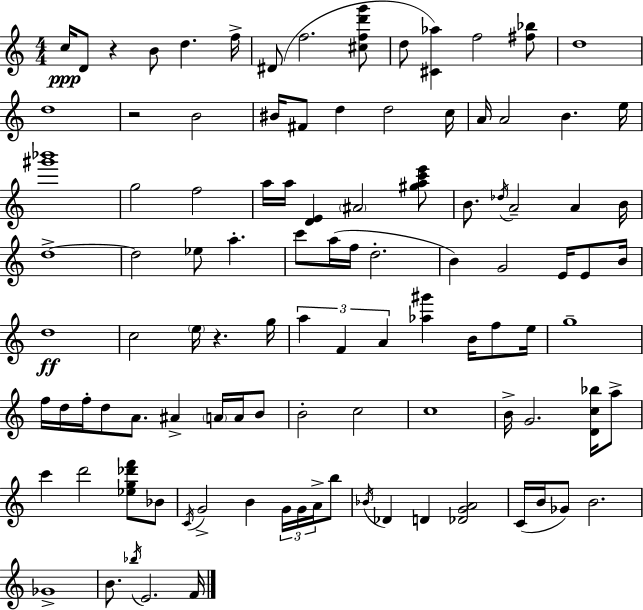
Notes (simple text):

C5/s D4/e R/q B4/e D5/q. F5/s D#4/e F5/h. [C#5,F5,D6,G6]/e D5/e [C#4,Ab5]/q F5/h [F#5,Bb5]/e D5/w D5/w R/h B4/h B#4/s F#4/e D5/q D5/h C5/s A4/s A4/h B4/q. E5/s [G#6,Bb6]/w G5/h F5/h A5/s A5/s [D4,E4]/q A#4/h [G#5,A5,C6,E6]/e B4/e. {Db5/s} A4/h A4/q B4/s D5/w D5/h Eb5/e A5/q. C6/e A5/s F5/s D5/h. B4/q G4/h E4/s E4/e B4/s D5/w C5/h E5/s R/q. G5/s 3(A5/q F4/q A4/q) [Ab5,G#6]/q B4/s F5/e E5/s G5/w F5/s D5/s F5/s D5/e A4/e. A#4/q A4/s A4/s B4/e B4/h C5/h C5/w B4/s G4/h. [D4,C5,Bb5]/s A5/e C6/q D6/h [Eb5,G5,Db6,F6]/e Bb4/e {C4/s} G4/h B4/q 3(G4/s G4/s A4/s) B5/e {Bb4/s} Db4/q D4/q [Db4,G4,A4]/h C4/s B4/s Gb4/e B4/h. Gb4/w B4/e. {Bb5/s} E4/h. F4/s